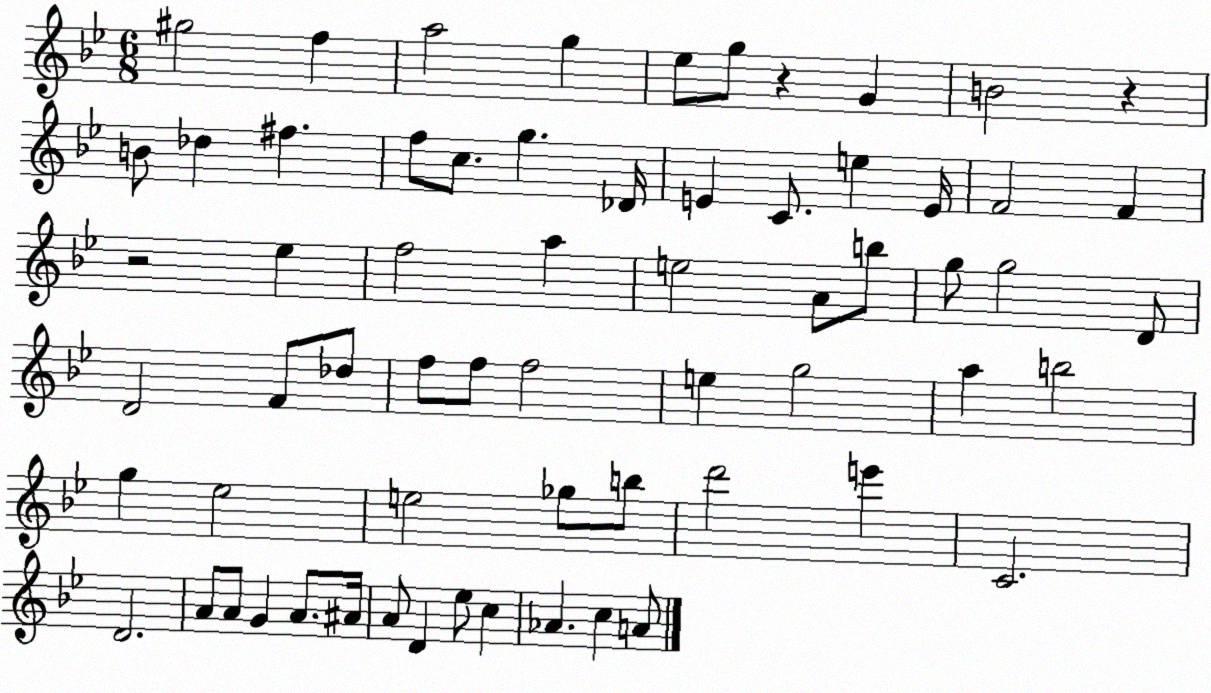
X:1
T:
M:6/8
L:1/8
K:Bb
^g4 f2 | a4 g2 | e g z2 G2 | =B4 z2 |
=B _d2 ^f3 | f c3/2 g3 _D/2 | =E2 C3/2 =e2 =E/2 | F4 F2 |
z4 e2 | f4 a2 | =e4 A =b | g g4 D |
D4 F _d | f f f4 | =e2 g4 | a2 =b4 |
g2 e4 | =e4 _g =b | d'4 =e'2 | C6 |
D6 | A A G2 A3/2 ^A/2 | A D2 e c2 | _A3 c2 =A |]